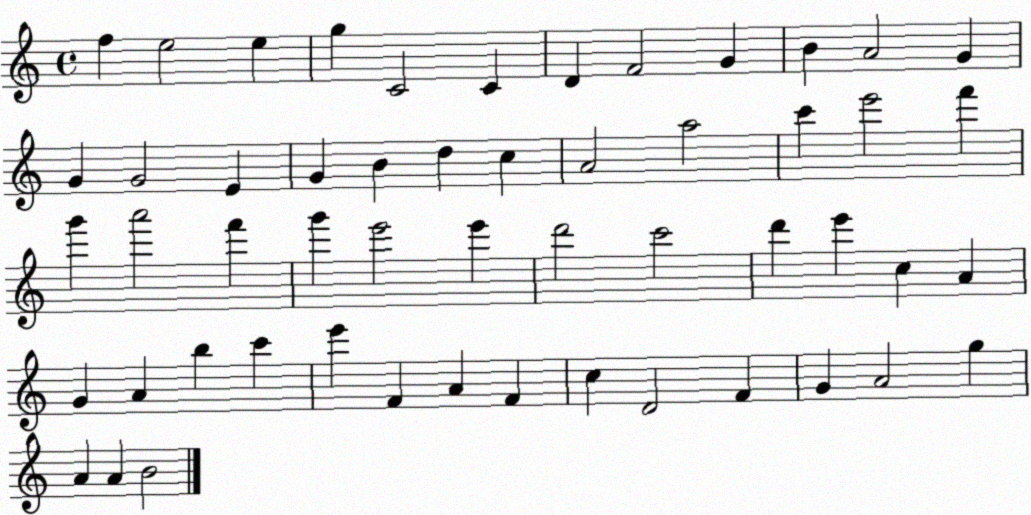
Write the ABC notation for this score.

X:1
T:
M:C
L:1/8
K:C
f2 e4 e2 | g2 C4 C2 | D2 F4 G2 | B2 A4 G2 |
G2 G4 E2 | G2 B2 d2 c2 | A4 a4 | c'2 e'4 f'2 |
g'2 a'4 f'2 | g'2 e'4 e'2 | d'4 c'4 | d'2 e'2 c2 A2 |
G2 A2 b2 c'2 | e'2 F2 A2 F2 | c2 D4 F2 | G2 A4 g2 |
A2 A2 B4 |]